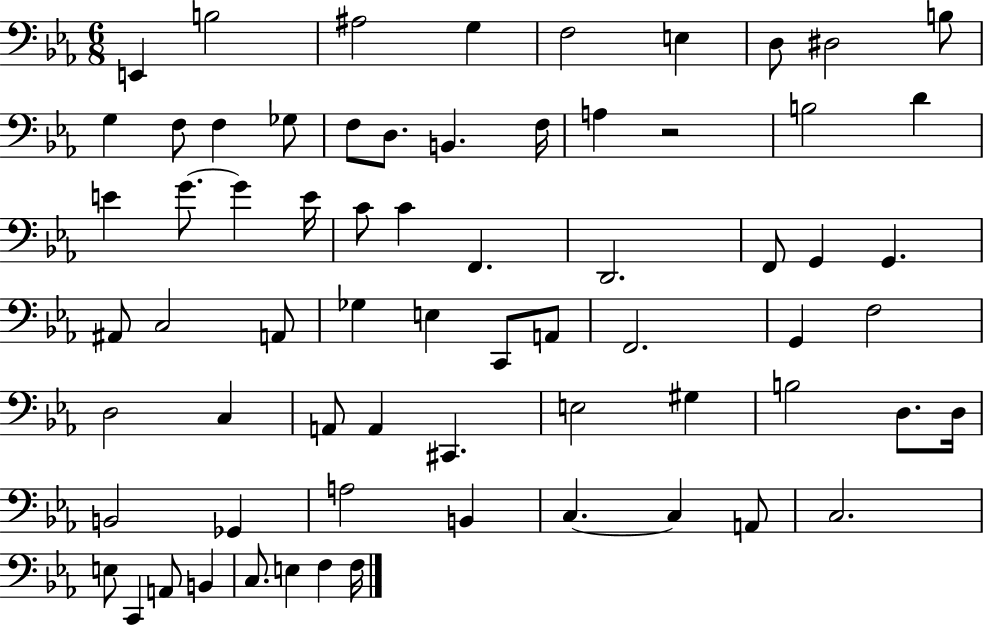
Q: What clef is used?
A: bass